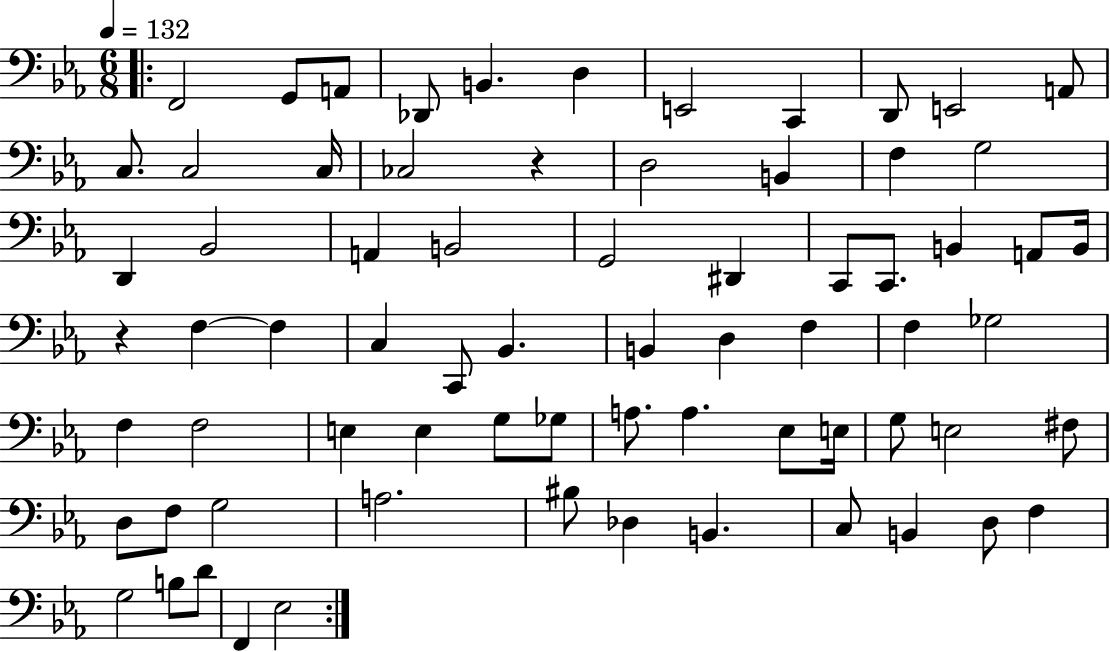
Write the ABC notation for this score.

X:1
T:
M:6/8
L:1/8
Q:1/4=132
K:Eb clef=bass
|: F,,4 G,, =A,, | _D,, =B,,3 =D,2 | =E,,4 C,,2 | D,, =E,,4 =A,, |
C,3/2 C,4 C,/2 | _C,4 z2 | D,4 =B,,2 | F,2 G,4 |
D,,2 B,,4 | =A,,2 =B,,4 | G,,4 ^D,,2 | C,, C,,3/2 =B,,2 =A,, =B,,/2 |
z2 F,2- F,2 | C,2 C,, B,,3 | =B,,2 D,2 F,2 | F,2 _G,4 |
F,2 F,4 | =E,2 =E,2 G, _G, | =A,3/2 =A,3 E, =E,/2 | G, =E,4 ^F, |
D, F, G,4 | =A,6 | ^B, _D,2 =B,,3 | C, =B,,2 D, F,2 |
G,4 =B, D | F,,2 E,4 :|